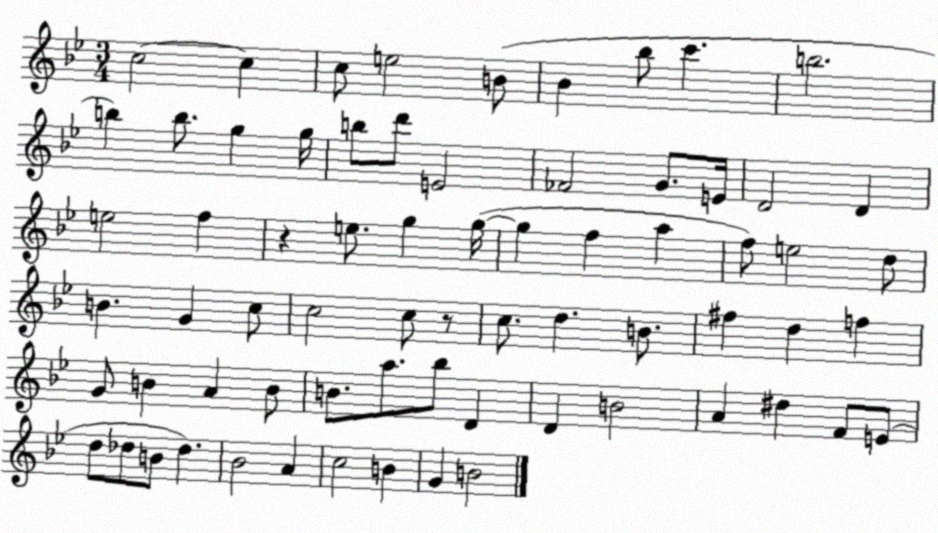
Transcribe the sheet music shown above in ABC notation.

X:1
T:
M:3/4
L:1/8
K:Bb
c4- c2 | c =e4 (=B | B2 b c'3 | =b6 |
=b2) =b3/2 g2 g/2 | =b d' =E4 | _F4 G3/2 =E/2 | D4 D2 |
=e4 f2 | z2 =e3/2 g2 (g/2- | g2 f2 a2 | f) =e4 d |
=B3 G2 c | c4 c z | c3/2 d3 =B3/2 | ^f2 d2 =f2 |
G =B2 A2 =B | =B3/2 a3/2 _b D2 | D2 =B4 | A2 ^d2 F (=E |
d _d =B _d3) | B4 A2 | c4 =B2 | G2 =B4 |]